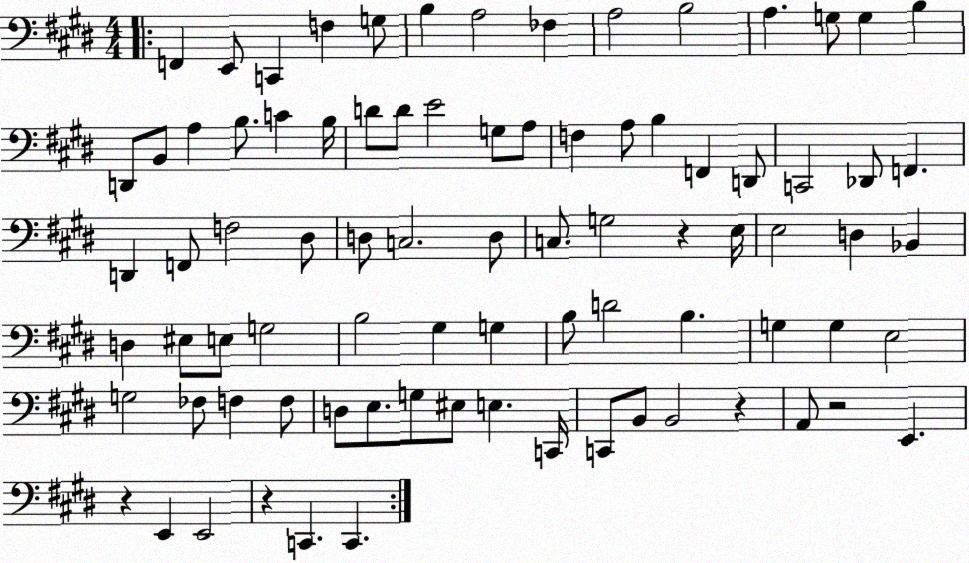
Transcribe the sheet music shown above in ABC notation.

X:1
T:
M:4/4
L:1/8
K:E clef=bass
|: =F,,2 E,, =C,,2 =F,2 =G, | B,2 A,4 _F,2 | A,4 B,4 | A,3 =G, =G,2 B,2 |
=D,, B,, A,2 B,3/2 =C2 B,/2 | =D =D E4 =G, A, | =F,2 A, B,2 =F,,2 =D,, | =C,,4 _D,, =F,,3 |
=D,,2 =F,, =F,4 ^D, | =D, =C,6 =D, | =C,3/2 =G,4 z2 E,/2 | E,4 =D,2 _B,,2 |
=D,2 ^E, =E, =G,4 | B,4 G,2 =G,2 | B, =D4 B,3 | =G,2 =G,2 E,4 |
=G,4 _F, =F,2 =F, | =D, E,3/2 =G, ^E, =E,3 =C,,/2 | =C,, B,, B,,4 z2 | A,, z4 E,,3 |
z2 E,,2 E,,4 | z2 =C,,3 =C,,3 :|